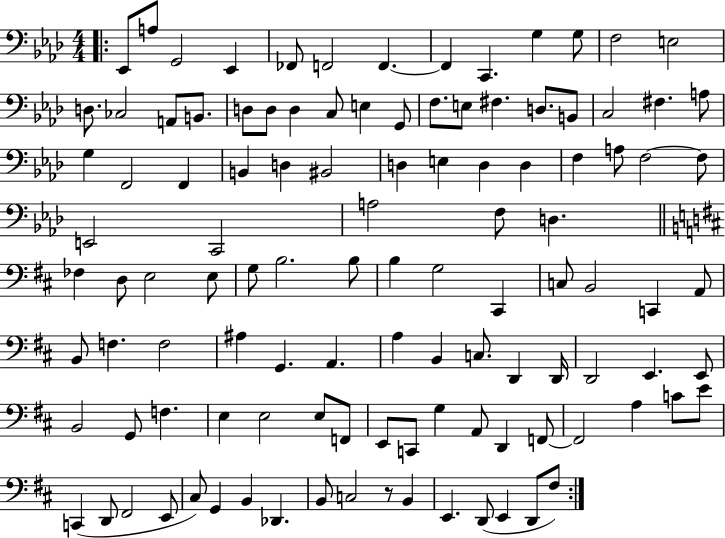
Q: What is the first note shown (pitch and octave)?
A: Eb2